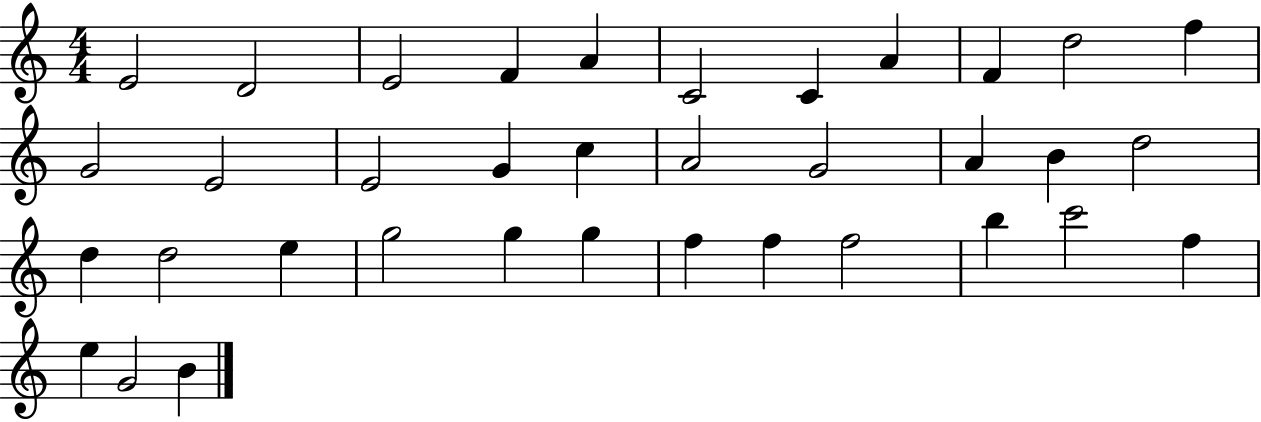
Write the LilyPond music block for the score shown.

{
  \clef treble
  \numericTimeSignature
  \time 4/4
  \key c \major
  e'2 d'2 | e'2 f'4 a'4 | c'2 c'4 a'4 | f'4 d''2 f''4 | \break g'2 e'2 | e'2 g'4 c''4 | a'2 g'2 | a'4 b'4 d''2 | \break d''4 d''2 e''4 | g''2 g''4 g''4 | f''4 f''4 f''2 | b''4 c'''2 f''4 | \break e''4 g'2 b'4 | \bar "|."
}